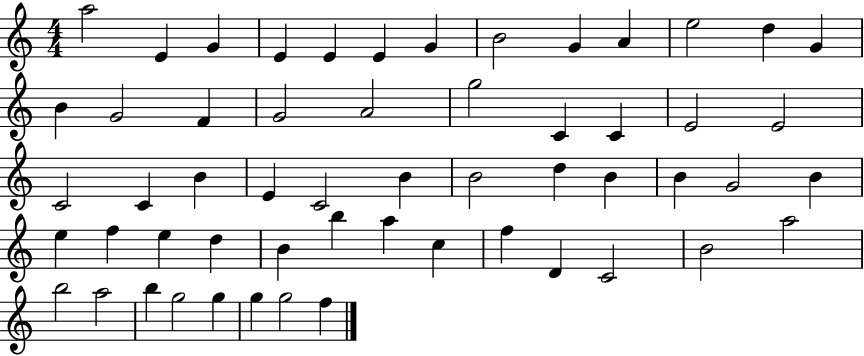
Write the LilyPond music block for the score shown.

{
  \clef treble
  \numericTimeSignature
  \time 4/4
  \key c \major
  a''2 e'4 g'4 | e'4 e'4 e'4 g'4 | b'2 g'4 a'4 | e''2 d''4 g'4 | \break b'4 g'2 f'4 | g'2 a'2 | g''2 c'4 c'4 | e'2 e'2 | \break c'2 c'4 b'4 | e'4 c'2 b'4 | b'2 d''4 b'4 | b'4 g'2 b'4 | \break e''4 f''4 e''4 d''4 | b'4 b''4 a''4 c''4 | f''4 d'4 c'2 | b'2 a''2 | \break b''2 a''2 | b''4 g''2 g''4 | g''4 g''2 f''4 | \bar "|."
}